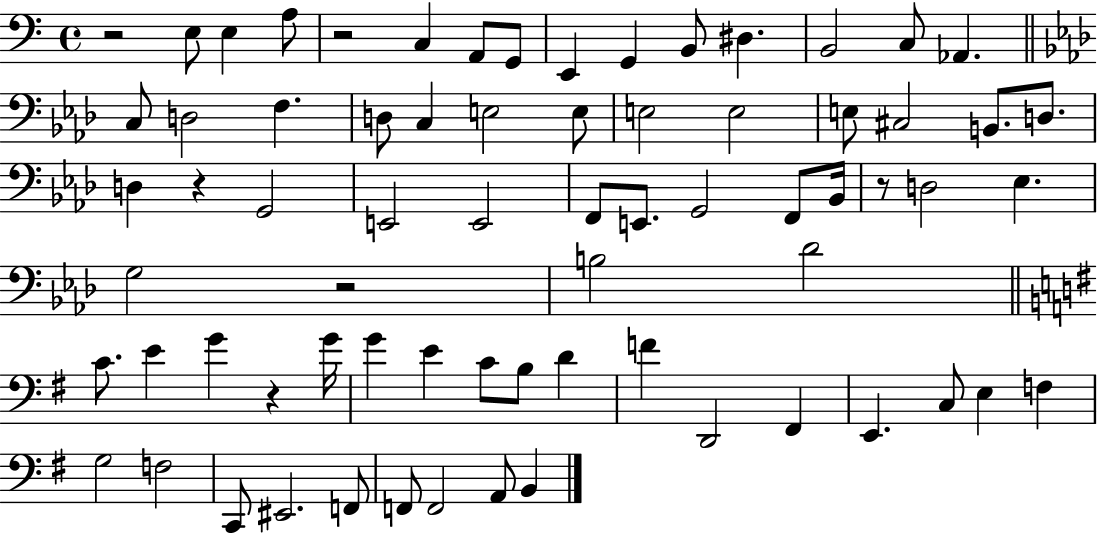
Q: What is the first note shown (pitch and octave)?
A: E3